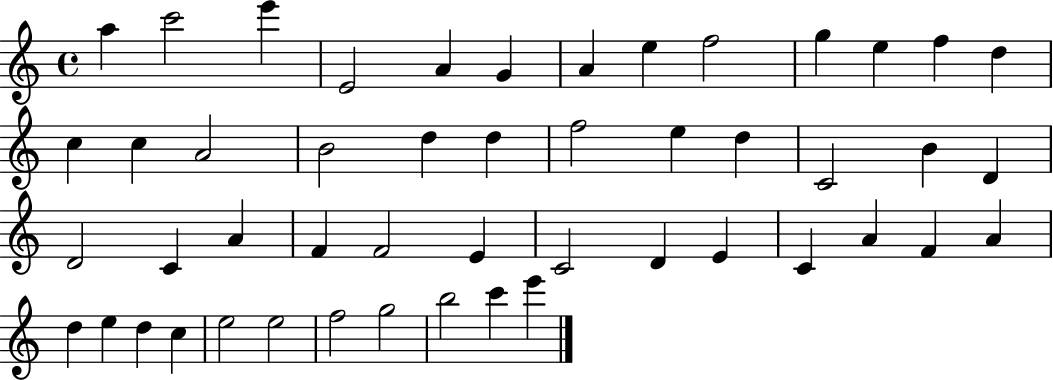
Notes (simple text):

A5/q C6/h E6/q E4/h A4/q G4/q A4/q E5/q F5/h G5/q E5/q F5/q D5/q C5/q C5/q A4/h B4/h D5/q D5/q F5/h E5/q D5/q C4/h B4/q D4/q D4/h C4/q A4/q F4/q F4/h E4/q C4/h D4/q E4/q C4/q A4/q F4/q A4/q D5/q E5/q D5/q C5/q E5/h E5/h F5/h G5/h B5/h C6/q E6/q